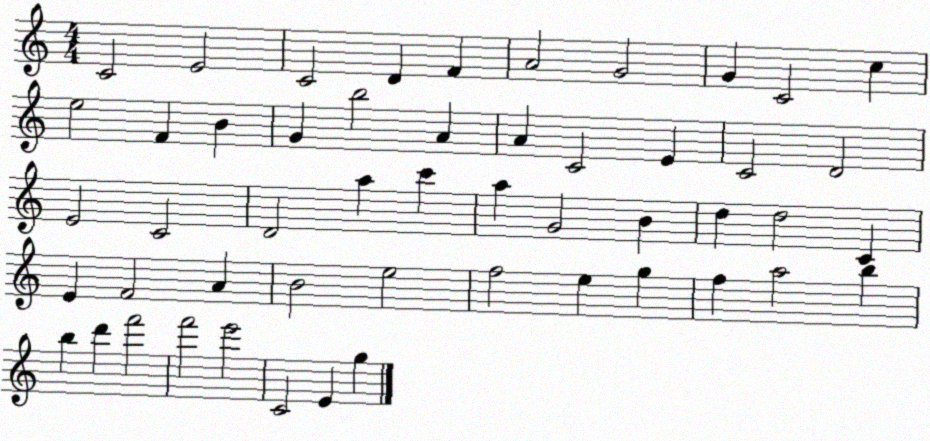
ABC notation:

X:1
T:
M:4/4
L:1/8
K:C
C4 E4 | C4 D2 F2 | A4 G4 | G2 C4 c2 |
e4 F2 B2 | G2 b4 A2 | A2 C4 E2 | C4 D4 |
E4 C4 | D4 a2 c'2 | a2 G4 B2 | d2 d4 C2 |
E2 F4 A2 | B4 e4 | f4 e2 g2 | f2 a4 b2 |
b2 d'2 f'4 | f'4 e'4 | C4 E2 g2 |]